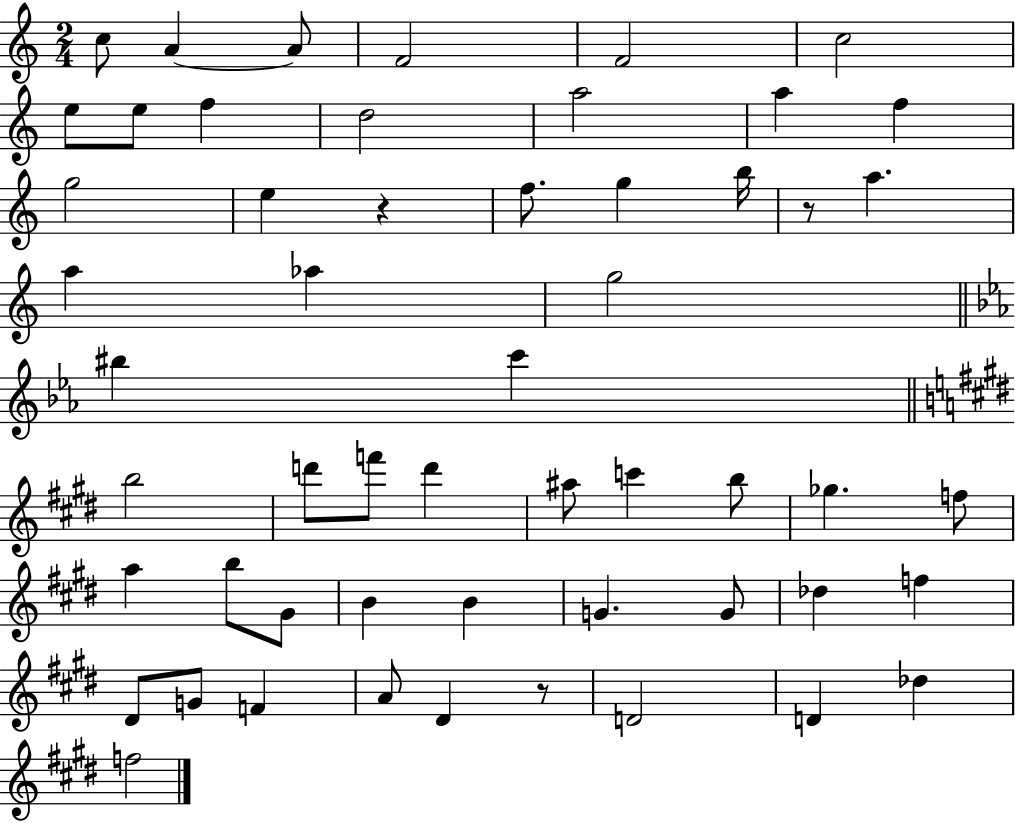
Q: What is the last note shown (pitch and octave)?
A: F5